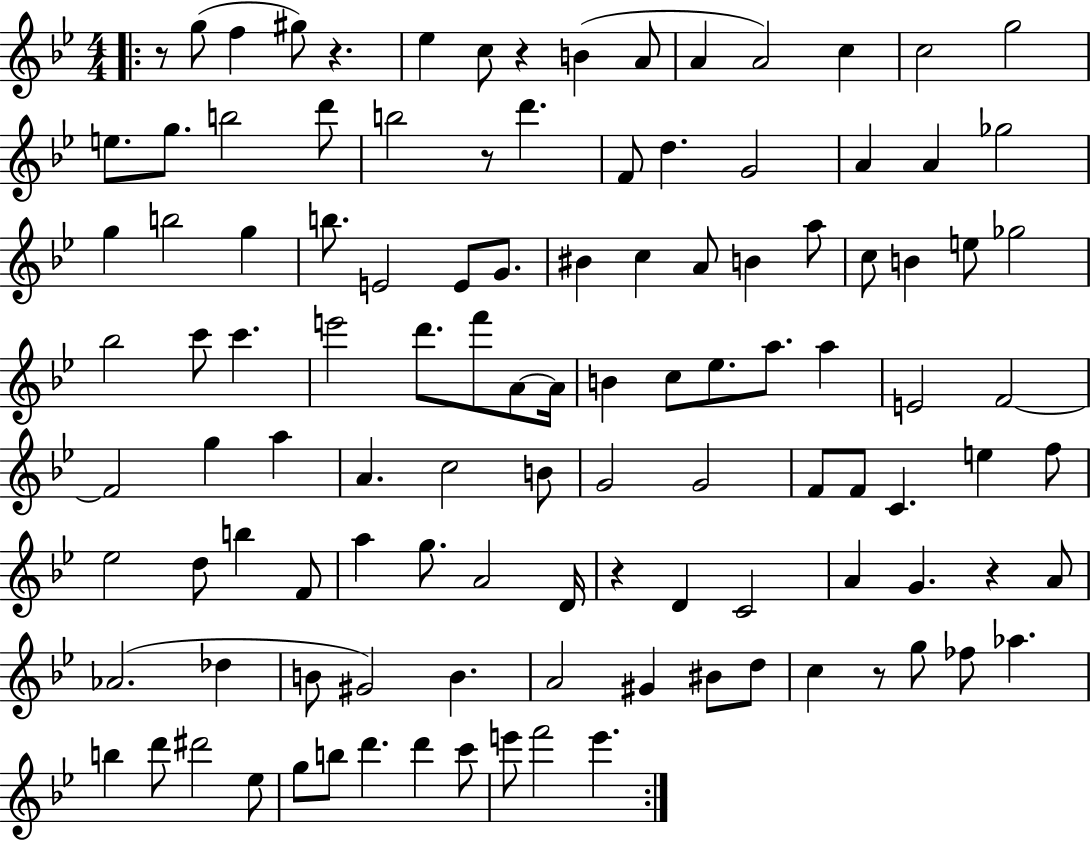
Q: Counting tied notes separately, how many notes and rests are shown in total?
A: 113